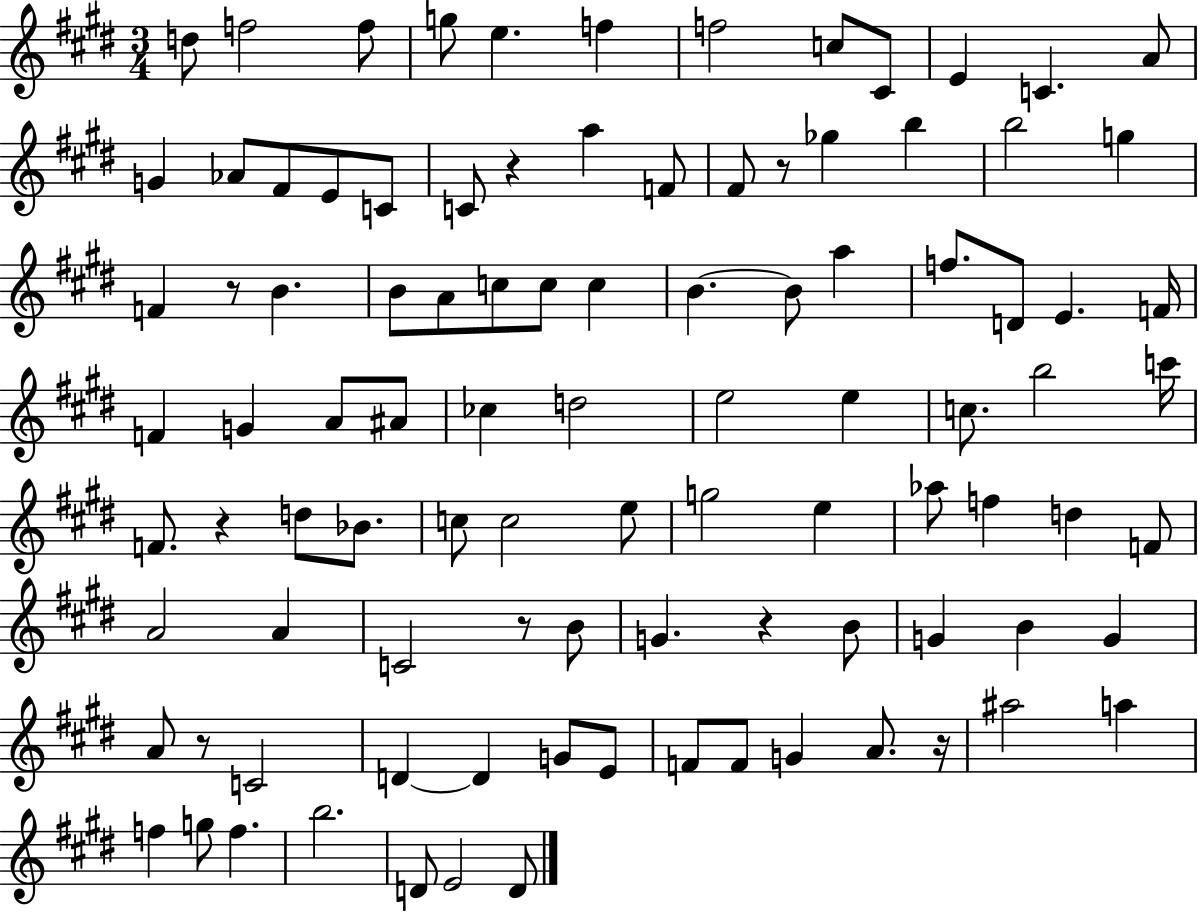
{
  \clef treble
  \numericTimeSignature
  \time 3/4
  \key e \major
  d''8 f''2 f''8 | g''8 e''4. f''4 | f''2 c''8 cis'8 | e'4 c'4. a'8 | \break g'4 aes'8 fis'8 e'8 c'8 | c'8 r4 a''4 f'8 | fis'8 r8 ges''4 b''4 | b''2 g''4 | \break f'4 r8 b'4. | b'8 a'8 c''8 c''8 c''4 | b'4.~ b'8 a''4 | f''8. d'8 e'4. f'16 | \break f'4 g'4 a'8 ais'8 | ces''4 d''2 | e''2 e''4 | c''8. b''2 c'''16 | \break f'8. r4 d''8 bes'8. | c''8 c''2 e''8 | g''2 e''4 | aes''8 f''4 d''4 f'8 | \break a'2 a'4 | c'2 r8 b'8 | g'4. r4 b'8 | g'4 b'4 g'4 | \break a'8 r8 c'2 | d'4~ d'4 g'8 e'8 | f'8 f'8 g'4 a'8. r16 | ais''2 a''4 | \break f''4 g''8 f''4. | b''2. | d'8 e'2 d'8 | \bar "|."
}